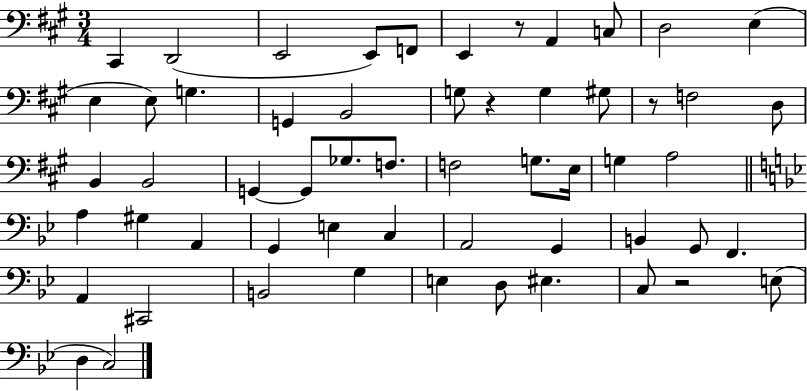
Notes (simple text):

C#2/q D2/h E2/h E2/e F2/e E2/q R/e A2/q C3/e D3/h E3/q E3/q E3/e G3/q. G2/q B2/h G3/e R/q G3/q G#3/e R/e F3/h D3/e B2/q B2/h G2/q G2/e Gb3/e. F3/e. F3/h G3/e. E3/s G3/q A3/h A3/q G#3/q A2/q G2/q E3/q C3/q A2/h G2/q B2/q G2/e F2/q. A2/q C#2/h B2/h G3/q E3/q D3/e E#3/q. C3/e R/h E3/e D3/q C3/h